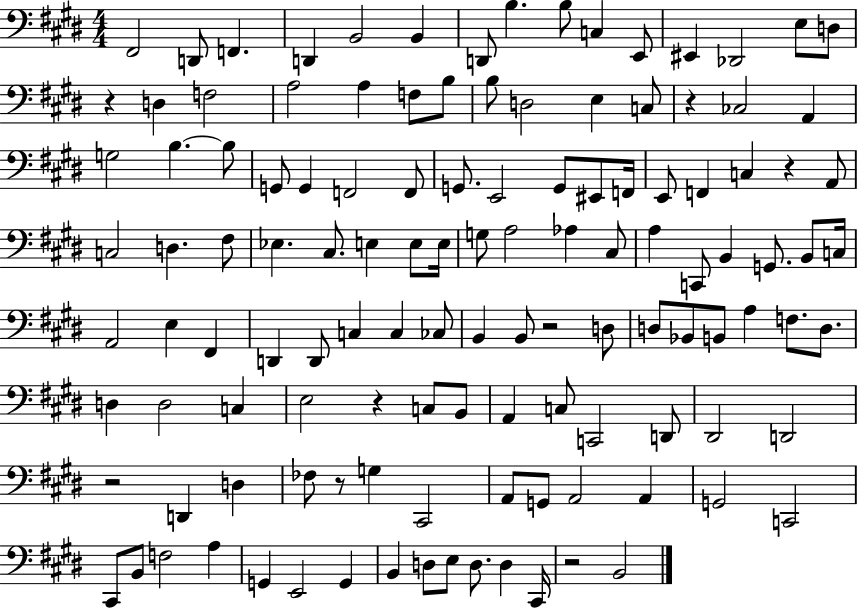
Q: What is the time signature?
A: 4/4